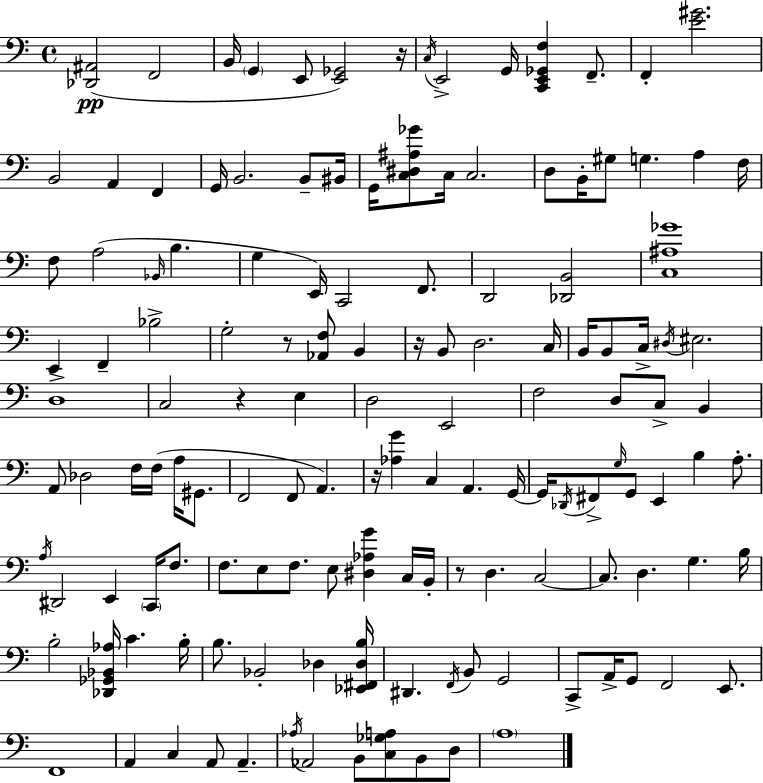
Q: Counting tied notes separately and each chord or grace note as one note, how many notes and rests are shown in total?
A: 138